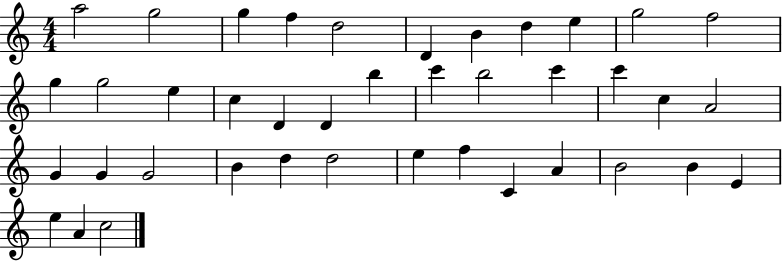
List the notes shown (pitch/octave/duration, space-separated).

A5/h G5/h G5/q F5/q D5/h D4/q B4/q D5/q E5/q G5/h F5/h G5/q G5/h E5/q C5/q D4/q D4/q B5/q C6/q B5/h C6/q C6/q C5/q A4/h G4/q G4/q G4/h B4/q D5/q D5/h E5/q F5/q C4/q A4/q B4/h B4/q E4/q E5/q A4/q C5/h